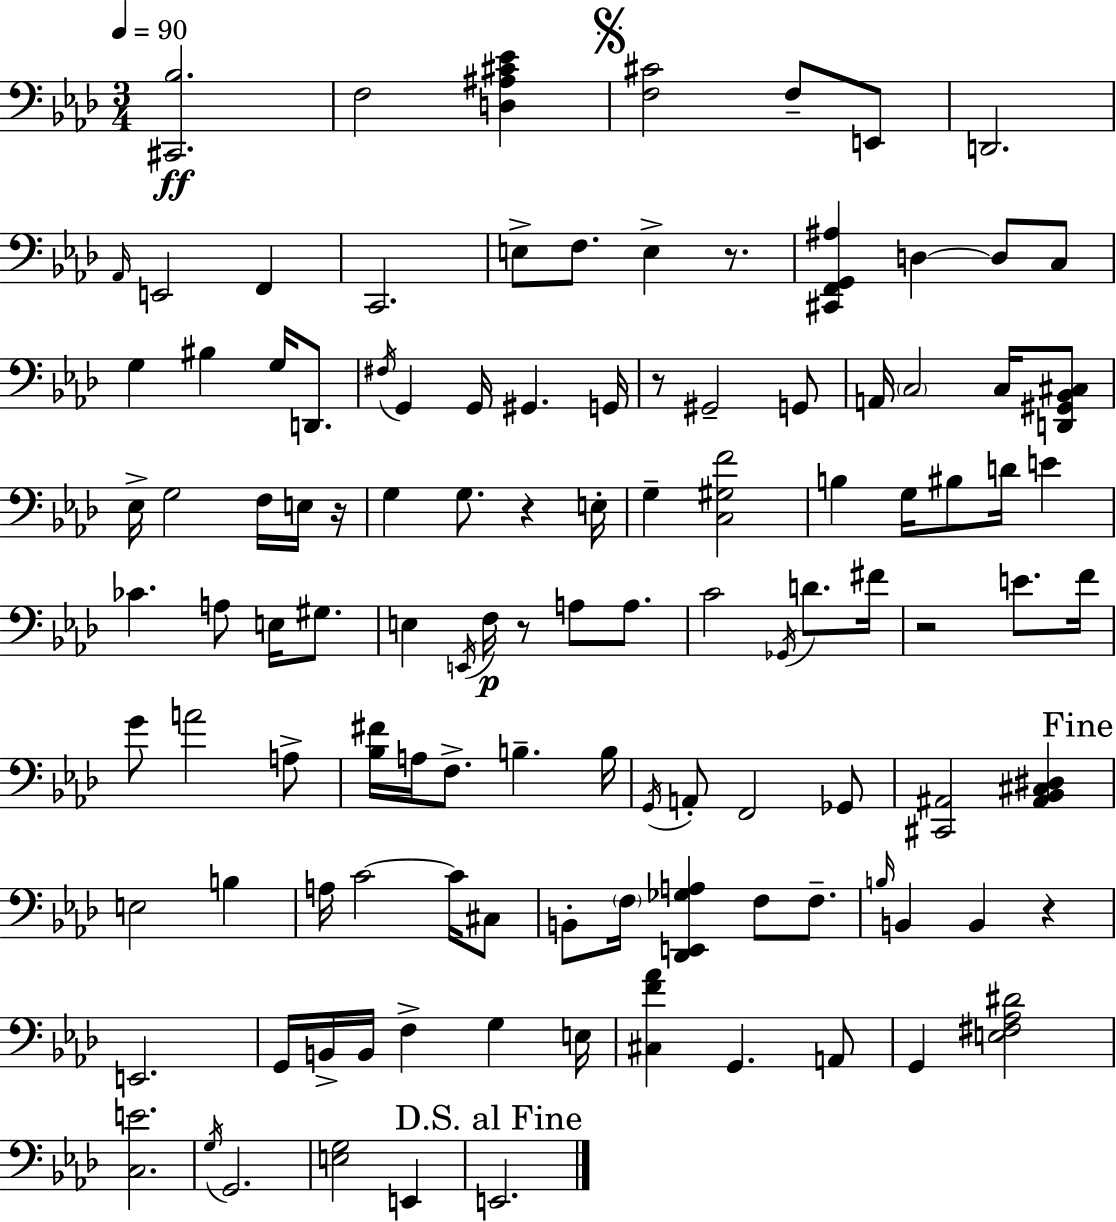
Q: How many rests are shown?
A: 7